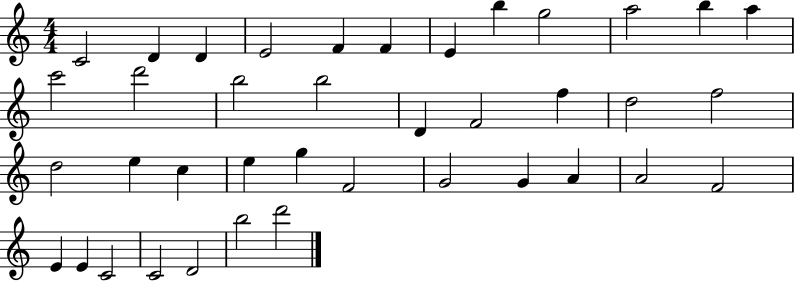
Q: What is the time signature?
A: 4/4